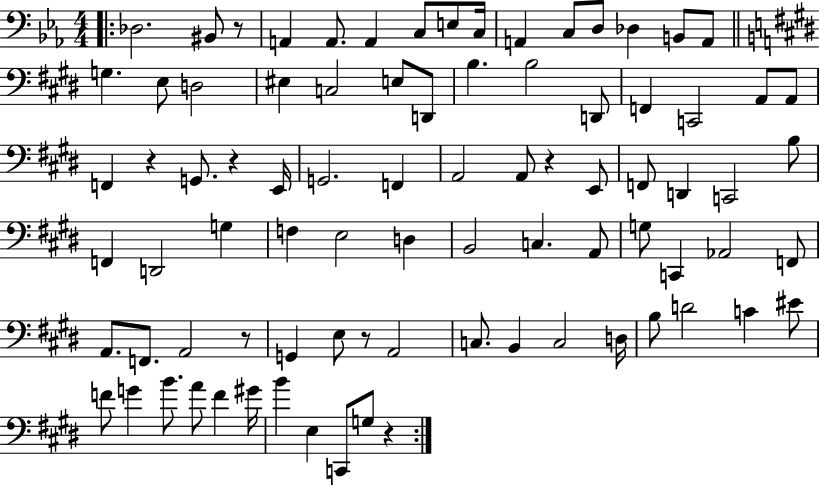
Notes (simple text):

Db3/h. B#2/e R/e A2/q A2/e. A2/q C3/e E3/e C3/s A2/q C3/e D3/e Db3/q B2/e A2/e G3/q. E3/e D3/h E#3/q C3/h E3/e D2/e B3/q. B3/h D2/e F2/q C2/h A2/e A2/e F2/q R/q G2/e. R/q E2/s G2/h. F2/q A2/h A2/e R/q E2/e F2/e D2/q C2/h B3/e F2/q D2/h G3/q F3/q E3/h D3/q B2/h C3/q. A2/e G3/e C2/q Ab2/h F2/e A2/e. F2/e. A2/h R/e G2/q E3/e R/e A2/h C3/e. B2/q C3/h D3/s B3/e D4/h C4/q E#4/e F4/e G4/q B4/e. A4/e F4/q G#4/s B4/q E3/q C2/e G3/e R/q